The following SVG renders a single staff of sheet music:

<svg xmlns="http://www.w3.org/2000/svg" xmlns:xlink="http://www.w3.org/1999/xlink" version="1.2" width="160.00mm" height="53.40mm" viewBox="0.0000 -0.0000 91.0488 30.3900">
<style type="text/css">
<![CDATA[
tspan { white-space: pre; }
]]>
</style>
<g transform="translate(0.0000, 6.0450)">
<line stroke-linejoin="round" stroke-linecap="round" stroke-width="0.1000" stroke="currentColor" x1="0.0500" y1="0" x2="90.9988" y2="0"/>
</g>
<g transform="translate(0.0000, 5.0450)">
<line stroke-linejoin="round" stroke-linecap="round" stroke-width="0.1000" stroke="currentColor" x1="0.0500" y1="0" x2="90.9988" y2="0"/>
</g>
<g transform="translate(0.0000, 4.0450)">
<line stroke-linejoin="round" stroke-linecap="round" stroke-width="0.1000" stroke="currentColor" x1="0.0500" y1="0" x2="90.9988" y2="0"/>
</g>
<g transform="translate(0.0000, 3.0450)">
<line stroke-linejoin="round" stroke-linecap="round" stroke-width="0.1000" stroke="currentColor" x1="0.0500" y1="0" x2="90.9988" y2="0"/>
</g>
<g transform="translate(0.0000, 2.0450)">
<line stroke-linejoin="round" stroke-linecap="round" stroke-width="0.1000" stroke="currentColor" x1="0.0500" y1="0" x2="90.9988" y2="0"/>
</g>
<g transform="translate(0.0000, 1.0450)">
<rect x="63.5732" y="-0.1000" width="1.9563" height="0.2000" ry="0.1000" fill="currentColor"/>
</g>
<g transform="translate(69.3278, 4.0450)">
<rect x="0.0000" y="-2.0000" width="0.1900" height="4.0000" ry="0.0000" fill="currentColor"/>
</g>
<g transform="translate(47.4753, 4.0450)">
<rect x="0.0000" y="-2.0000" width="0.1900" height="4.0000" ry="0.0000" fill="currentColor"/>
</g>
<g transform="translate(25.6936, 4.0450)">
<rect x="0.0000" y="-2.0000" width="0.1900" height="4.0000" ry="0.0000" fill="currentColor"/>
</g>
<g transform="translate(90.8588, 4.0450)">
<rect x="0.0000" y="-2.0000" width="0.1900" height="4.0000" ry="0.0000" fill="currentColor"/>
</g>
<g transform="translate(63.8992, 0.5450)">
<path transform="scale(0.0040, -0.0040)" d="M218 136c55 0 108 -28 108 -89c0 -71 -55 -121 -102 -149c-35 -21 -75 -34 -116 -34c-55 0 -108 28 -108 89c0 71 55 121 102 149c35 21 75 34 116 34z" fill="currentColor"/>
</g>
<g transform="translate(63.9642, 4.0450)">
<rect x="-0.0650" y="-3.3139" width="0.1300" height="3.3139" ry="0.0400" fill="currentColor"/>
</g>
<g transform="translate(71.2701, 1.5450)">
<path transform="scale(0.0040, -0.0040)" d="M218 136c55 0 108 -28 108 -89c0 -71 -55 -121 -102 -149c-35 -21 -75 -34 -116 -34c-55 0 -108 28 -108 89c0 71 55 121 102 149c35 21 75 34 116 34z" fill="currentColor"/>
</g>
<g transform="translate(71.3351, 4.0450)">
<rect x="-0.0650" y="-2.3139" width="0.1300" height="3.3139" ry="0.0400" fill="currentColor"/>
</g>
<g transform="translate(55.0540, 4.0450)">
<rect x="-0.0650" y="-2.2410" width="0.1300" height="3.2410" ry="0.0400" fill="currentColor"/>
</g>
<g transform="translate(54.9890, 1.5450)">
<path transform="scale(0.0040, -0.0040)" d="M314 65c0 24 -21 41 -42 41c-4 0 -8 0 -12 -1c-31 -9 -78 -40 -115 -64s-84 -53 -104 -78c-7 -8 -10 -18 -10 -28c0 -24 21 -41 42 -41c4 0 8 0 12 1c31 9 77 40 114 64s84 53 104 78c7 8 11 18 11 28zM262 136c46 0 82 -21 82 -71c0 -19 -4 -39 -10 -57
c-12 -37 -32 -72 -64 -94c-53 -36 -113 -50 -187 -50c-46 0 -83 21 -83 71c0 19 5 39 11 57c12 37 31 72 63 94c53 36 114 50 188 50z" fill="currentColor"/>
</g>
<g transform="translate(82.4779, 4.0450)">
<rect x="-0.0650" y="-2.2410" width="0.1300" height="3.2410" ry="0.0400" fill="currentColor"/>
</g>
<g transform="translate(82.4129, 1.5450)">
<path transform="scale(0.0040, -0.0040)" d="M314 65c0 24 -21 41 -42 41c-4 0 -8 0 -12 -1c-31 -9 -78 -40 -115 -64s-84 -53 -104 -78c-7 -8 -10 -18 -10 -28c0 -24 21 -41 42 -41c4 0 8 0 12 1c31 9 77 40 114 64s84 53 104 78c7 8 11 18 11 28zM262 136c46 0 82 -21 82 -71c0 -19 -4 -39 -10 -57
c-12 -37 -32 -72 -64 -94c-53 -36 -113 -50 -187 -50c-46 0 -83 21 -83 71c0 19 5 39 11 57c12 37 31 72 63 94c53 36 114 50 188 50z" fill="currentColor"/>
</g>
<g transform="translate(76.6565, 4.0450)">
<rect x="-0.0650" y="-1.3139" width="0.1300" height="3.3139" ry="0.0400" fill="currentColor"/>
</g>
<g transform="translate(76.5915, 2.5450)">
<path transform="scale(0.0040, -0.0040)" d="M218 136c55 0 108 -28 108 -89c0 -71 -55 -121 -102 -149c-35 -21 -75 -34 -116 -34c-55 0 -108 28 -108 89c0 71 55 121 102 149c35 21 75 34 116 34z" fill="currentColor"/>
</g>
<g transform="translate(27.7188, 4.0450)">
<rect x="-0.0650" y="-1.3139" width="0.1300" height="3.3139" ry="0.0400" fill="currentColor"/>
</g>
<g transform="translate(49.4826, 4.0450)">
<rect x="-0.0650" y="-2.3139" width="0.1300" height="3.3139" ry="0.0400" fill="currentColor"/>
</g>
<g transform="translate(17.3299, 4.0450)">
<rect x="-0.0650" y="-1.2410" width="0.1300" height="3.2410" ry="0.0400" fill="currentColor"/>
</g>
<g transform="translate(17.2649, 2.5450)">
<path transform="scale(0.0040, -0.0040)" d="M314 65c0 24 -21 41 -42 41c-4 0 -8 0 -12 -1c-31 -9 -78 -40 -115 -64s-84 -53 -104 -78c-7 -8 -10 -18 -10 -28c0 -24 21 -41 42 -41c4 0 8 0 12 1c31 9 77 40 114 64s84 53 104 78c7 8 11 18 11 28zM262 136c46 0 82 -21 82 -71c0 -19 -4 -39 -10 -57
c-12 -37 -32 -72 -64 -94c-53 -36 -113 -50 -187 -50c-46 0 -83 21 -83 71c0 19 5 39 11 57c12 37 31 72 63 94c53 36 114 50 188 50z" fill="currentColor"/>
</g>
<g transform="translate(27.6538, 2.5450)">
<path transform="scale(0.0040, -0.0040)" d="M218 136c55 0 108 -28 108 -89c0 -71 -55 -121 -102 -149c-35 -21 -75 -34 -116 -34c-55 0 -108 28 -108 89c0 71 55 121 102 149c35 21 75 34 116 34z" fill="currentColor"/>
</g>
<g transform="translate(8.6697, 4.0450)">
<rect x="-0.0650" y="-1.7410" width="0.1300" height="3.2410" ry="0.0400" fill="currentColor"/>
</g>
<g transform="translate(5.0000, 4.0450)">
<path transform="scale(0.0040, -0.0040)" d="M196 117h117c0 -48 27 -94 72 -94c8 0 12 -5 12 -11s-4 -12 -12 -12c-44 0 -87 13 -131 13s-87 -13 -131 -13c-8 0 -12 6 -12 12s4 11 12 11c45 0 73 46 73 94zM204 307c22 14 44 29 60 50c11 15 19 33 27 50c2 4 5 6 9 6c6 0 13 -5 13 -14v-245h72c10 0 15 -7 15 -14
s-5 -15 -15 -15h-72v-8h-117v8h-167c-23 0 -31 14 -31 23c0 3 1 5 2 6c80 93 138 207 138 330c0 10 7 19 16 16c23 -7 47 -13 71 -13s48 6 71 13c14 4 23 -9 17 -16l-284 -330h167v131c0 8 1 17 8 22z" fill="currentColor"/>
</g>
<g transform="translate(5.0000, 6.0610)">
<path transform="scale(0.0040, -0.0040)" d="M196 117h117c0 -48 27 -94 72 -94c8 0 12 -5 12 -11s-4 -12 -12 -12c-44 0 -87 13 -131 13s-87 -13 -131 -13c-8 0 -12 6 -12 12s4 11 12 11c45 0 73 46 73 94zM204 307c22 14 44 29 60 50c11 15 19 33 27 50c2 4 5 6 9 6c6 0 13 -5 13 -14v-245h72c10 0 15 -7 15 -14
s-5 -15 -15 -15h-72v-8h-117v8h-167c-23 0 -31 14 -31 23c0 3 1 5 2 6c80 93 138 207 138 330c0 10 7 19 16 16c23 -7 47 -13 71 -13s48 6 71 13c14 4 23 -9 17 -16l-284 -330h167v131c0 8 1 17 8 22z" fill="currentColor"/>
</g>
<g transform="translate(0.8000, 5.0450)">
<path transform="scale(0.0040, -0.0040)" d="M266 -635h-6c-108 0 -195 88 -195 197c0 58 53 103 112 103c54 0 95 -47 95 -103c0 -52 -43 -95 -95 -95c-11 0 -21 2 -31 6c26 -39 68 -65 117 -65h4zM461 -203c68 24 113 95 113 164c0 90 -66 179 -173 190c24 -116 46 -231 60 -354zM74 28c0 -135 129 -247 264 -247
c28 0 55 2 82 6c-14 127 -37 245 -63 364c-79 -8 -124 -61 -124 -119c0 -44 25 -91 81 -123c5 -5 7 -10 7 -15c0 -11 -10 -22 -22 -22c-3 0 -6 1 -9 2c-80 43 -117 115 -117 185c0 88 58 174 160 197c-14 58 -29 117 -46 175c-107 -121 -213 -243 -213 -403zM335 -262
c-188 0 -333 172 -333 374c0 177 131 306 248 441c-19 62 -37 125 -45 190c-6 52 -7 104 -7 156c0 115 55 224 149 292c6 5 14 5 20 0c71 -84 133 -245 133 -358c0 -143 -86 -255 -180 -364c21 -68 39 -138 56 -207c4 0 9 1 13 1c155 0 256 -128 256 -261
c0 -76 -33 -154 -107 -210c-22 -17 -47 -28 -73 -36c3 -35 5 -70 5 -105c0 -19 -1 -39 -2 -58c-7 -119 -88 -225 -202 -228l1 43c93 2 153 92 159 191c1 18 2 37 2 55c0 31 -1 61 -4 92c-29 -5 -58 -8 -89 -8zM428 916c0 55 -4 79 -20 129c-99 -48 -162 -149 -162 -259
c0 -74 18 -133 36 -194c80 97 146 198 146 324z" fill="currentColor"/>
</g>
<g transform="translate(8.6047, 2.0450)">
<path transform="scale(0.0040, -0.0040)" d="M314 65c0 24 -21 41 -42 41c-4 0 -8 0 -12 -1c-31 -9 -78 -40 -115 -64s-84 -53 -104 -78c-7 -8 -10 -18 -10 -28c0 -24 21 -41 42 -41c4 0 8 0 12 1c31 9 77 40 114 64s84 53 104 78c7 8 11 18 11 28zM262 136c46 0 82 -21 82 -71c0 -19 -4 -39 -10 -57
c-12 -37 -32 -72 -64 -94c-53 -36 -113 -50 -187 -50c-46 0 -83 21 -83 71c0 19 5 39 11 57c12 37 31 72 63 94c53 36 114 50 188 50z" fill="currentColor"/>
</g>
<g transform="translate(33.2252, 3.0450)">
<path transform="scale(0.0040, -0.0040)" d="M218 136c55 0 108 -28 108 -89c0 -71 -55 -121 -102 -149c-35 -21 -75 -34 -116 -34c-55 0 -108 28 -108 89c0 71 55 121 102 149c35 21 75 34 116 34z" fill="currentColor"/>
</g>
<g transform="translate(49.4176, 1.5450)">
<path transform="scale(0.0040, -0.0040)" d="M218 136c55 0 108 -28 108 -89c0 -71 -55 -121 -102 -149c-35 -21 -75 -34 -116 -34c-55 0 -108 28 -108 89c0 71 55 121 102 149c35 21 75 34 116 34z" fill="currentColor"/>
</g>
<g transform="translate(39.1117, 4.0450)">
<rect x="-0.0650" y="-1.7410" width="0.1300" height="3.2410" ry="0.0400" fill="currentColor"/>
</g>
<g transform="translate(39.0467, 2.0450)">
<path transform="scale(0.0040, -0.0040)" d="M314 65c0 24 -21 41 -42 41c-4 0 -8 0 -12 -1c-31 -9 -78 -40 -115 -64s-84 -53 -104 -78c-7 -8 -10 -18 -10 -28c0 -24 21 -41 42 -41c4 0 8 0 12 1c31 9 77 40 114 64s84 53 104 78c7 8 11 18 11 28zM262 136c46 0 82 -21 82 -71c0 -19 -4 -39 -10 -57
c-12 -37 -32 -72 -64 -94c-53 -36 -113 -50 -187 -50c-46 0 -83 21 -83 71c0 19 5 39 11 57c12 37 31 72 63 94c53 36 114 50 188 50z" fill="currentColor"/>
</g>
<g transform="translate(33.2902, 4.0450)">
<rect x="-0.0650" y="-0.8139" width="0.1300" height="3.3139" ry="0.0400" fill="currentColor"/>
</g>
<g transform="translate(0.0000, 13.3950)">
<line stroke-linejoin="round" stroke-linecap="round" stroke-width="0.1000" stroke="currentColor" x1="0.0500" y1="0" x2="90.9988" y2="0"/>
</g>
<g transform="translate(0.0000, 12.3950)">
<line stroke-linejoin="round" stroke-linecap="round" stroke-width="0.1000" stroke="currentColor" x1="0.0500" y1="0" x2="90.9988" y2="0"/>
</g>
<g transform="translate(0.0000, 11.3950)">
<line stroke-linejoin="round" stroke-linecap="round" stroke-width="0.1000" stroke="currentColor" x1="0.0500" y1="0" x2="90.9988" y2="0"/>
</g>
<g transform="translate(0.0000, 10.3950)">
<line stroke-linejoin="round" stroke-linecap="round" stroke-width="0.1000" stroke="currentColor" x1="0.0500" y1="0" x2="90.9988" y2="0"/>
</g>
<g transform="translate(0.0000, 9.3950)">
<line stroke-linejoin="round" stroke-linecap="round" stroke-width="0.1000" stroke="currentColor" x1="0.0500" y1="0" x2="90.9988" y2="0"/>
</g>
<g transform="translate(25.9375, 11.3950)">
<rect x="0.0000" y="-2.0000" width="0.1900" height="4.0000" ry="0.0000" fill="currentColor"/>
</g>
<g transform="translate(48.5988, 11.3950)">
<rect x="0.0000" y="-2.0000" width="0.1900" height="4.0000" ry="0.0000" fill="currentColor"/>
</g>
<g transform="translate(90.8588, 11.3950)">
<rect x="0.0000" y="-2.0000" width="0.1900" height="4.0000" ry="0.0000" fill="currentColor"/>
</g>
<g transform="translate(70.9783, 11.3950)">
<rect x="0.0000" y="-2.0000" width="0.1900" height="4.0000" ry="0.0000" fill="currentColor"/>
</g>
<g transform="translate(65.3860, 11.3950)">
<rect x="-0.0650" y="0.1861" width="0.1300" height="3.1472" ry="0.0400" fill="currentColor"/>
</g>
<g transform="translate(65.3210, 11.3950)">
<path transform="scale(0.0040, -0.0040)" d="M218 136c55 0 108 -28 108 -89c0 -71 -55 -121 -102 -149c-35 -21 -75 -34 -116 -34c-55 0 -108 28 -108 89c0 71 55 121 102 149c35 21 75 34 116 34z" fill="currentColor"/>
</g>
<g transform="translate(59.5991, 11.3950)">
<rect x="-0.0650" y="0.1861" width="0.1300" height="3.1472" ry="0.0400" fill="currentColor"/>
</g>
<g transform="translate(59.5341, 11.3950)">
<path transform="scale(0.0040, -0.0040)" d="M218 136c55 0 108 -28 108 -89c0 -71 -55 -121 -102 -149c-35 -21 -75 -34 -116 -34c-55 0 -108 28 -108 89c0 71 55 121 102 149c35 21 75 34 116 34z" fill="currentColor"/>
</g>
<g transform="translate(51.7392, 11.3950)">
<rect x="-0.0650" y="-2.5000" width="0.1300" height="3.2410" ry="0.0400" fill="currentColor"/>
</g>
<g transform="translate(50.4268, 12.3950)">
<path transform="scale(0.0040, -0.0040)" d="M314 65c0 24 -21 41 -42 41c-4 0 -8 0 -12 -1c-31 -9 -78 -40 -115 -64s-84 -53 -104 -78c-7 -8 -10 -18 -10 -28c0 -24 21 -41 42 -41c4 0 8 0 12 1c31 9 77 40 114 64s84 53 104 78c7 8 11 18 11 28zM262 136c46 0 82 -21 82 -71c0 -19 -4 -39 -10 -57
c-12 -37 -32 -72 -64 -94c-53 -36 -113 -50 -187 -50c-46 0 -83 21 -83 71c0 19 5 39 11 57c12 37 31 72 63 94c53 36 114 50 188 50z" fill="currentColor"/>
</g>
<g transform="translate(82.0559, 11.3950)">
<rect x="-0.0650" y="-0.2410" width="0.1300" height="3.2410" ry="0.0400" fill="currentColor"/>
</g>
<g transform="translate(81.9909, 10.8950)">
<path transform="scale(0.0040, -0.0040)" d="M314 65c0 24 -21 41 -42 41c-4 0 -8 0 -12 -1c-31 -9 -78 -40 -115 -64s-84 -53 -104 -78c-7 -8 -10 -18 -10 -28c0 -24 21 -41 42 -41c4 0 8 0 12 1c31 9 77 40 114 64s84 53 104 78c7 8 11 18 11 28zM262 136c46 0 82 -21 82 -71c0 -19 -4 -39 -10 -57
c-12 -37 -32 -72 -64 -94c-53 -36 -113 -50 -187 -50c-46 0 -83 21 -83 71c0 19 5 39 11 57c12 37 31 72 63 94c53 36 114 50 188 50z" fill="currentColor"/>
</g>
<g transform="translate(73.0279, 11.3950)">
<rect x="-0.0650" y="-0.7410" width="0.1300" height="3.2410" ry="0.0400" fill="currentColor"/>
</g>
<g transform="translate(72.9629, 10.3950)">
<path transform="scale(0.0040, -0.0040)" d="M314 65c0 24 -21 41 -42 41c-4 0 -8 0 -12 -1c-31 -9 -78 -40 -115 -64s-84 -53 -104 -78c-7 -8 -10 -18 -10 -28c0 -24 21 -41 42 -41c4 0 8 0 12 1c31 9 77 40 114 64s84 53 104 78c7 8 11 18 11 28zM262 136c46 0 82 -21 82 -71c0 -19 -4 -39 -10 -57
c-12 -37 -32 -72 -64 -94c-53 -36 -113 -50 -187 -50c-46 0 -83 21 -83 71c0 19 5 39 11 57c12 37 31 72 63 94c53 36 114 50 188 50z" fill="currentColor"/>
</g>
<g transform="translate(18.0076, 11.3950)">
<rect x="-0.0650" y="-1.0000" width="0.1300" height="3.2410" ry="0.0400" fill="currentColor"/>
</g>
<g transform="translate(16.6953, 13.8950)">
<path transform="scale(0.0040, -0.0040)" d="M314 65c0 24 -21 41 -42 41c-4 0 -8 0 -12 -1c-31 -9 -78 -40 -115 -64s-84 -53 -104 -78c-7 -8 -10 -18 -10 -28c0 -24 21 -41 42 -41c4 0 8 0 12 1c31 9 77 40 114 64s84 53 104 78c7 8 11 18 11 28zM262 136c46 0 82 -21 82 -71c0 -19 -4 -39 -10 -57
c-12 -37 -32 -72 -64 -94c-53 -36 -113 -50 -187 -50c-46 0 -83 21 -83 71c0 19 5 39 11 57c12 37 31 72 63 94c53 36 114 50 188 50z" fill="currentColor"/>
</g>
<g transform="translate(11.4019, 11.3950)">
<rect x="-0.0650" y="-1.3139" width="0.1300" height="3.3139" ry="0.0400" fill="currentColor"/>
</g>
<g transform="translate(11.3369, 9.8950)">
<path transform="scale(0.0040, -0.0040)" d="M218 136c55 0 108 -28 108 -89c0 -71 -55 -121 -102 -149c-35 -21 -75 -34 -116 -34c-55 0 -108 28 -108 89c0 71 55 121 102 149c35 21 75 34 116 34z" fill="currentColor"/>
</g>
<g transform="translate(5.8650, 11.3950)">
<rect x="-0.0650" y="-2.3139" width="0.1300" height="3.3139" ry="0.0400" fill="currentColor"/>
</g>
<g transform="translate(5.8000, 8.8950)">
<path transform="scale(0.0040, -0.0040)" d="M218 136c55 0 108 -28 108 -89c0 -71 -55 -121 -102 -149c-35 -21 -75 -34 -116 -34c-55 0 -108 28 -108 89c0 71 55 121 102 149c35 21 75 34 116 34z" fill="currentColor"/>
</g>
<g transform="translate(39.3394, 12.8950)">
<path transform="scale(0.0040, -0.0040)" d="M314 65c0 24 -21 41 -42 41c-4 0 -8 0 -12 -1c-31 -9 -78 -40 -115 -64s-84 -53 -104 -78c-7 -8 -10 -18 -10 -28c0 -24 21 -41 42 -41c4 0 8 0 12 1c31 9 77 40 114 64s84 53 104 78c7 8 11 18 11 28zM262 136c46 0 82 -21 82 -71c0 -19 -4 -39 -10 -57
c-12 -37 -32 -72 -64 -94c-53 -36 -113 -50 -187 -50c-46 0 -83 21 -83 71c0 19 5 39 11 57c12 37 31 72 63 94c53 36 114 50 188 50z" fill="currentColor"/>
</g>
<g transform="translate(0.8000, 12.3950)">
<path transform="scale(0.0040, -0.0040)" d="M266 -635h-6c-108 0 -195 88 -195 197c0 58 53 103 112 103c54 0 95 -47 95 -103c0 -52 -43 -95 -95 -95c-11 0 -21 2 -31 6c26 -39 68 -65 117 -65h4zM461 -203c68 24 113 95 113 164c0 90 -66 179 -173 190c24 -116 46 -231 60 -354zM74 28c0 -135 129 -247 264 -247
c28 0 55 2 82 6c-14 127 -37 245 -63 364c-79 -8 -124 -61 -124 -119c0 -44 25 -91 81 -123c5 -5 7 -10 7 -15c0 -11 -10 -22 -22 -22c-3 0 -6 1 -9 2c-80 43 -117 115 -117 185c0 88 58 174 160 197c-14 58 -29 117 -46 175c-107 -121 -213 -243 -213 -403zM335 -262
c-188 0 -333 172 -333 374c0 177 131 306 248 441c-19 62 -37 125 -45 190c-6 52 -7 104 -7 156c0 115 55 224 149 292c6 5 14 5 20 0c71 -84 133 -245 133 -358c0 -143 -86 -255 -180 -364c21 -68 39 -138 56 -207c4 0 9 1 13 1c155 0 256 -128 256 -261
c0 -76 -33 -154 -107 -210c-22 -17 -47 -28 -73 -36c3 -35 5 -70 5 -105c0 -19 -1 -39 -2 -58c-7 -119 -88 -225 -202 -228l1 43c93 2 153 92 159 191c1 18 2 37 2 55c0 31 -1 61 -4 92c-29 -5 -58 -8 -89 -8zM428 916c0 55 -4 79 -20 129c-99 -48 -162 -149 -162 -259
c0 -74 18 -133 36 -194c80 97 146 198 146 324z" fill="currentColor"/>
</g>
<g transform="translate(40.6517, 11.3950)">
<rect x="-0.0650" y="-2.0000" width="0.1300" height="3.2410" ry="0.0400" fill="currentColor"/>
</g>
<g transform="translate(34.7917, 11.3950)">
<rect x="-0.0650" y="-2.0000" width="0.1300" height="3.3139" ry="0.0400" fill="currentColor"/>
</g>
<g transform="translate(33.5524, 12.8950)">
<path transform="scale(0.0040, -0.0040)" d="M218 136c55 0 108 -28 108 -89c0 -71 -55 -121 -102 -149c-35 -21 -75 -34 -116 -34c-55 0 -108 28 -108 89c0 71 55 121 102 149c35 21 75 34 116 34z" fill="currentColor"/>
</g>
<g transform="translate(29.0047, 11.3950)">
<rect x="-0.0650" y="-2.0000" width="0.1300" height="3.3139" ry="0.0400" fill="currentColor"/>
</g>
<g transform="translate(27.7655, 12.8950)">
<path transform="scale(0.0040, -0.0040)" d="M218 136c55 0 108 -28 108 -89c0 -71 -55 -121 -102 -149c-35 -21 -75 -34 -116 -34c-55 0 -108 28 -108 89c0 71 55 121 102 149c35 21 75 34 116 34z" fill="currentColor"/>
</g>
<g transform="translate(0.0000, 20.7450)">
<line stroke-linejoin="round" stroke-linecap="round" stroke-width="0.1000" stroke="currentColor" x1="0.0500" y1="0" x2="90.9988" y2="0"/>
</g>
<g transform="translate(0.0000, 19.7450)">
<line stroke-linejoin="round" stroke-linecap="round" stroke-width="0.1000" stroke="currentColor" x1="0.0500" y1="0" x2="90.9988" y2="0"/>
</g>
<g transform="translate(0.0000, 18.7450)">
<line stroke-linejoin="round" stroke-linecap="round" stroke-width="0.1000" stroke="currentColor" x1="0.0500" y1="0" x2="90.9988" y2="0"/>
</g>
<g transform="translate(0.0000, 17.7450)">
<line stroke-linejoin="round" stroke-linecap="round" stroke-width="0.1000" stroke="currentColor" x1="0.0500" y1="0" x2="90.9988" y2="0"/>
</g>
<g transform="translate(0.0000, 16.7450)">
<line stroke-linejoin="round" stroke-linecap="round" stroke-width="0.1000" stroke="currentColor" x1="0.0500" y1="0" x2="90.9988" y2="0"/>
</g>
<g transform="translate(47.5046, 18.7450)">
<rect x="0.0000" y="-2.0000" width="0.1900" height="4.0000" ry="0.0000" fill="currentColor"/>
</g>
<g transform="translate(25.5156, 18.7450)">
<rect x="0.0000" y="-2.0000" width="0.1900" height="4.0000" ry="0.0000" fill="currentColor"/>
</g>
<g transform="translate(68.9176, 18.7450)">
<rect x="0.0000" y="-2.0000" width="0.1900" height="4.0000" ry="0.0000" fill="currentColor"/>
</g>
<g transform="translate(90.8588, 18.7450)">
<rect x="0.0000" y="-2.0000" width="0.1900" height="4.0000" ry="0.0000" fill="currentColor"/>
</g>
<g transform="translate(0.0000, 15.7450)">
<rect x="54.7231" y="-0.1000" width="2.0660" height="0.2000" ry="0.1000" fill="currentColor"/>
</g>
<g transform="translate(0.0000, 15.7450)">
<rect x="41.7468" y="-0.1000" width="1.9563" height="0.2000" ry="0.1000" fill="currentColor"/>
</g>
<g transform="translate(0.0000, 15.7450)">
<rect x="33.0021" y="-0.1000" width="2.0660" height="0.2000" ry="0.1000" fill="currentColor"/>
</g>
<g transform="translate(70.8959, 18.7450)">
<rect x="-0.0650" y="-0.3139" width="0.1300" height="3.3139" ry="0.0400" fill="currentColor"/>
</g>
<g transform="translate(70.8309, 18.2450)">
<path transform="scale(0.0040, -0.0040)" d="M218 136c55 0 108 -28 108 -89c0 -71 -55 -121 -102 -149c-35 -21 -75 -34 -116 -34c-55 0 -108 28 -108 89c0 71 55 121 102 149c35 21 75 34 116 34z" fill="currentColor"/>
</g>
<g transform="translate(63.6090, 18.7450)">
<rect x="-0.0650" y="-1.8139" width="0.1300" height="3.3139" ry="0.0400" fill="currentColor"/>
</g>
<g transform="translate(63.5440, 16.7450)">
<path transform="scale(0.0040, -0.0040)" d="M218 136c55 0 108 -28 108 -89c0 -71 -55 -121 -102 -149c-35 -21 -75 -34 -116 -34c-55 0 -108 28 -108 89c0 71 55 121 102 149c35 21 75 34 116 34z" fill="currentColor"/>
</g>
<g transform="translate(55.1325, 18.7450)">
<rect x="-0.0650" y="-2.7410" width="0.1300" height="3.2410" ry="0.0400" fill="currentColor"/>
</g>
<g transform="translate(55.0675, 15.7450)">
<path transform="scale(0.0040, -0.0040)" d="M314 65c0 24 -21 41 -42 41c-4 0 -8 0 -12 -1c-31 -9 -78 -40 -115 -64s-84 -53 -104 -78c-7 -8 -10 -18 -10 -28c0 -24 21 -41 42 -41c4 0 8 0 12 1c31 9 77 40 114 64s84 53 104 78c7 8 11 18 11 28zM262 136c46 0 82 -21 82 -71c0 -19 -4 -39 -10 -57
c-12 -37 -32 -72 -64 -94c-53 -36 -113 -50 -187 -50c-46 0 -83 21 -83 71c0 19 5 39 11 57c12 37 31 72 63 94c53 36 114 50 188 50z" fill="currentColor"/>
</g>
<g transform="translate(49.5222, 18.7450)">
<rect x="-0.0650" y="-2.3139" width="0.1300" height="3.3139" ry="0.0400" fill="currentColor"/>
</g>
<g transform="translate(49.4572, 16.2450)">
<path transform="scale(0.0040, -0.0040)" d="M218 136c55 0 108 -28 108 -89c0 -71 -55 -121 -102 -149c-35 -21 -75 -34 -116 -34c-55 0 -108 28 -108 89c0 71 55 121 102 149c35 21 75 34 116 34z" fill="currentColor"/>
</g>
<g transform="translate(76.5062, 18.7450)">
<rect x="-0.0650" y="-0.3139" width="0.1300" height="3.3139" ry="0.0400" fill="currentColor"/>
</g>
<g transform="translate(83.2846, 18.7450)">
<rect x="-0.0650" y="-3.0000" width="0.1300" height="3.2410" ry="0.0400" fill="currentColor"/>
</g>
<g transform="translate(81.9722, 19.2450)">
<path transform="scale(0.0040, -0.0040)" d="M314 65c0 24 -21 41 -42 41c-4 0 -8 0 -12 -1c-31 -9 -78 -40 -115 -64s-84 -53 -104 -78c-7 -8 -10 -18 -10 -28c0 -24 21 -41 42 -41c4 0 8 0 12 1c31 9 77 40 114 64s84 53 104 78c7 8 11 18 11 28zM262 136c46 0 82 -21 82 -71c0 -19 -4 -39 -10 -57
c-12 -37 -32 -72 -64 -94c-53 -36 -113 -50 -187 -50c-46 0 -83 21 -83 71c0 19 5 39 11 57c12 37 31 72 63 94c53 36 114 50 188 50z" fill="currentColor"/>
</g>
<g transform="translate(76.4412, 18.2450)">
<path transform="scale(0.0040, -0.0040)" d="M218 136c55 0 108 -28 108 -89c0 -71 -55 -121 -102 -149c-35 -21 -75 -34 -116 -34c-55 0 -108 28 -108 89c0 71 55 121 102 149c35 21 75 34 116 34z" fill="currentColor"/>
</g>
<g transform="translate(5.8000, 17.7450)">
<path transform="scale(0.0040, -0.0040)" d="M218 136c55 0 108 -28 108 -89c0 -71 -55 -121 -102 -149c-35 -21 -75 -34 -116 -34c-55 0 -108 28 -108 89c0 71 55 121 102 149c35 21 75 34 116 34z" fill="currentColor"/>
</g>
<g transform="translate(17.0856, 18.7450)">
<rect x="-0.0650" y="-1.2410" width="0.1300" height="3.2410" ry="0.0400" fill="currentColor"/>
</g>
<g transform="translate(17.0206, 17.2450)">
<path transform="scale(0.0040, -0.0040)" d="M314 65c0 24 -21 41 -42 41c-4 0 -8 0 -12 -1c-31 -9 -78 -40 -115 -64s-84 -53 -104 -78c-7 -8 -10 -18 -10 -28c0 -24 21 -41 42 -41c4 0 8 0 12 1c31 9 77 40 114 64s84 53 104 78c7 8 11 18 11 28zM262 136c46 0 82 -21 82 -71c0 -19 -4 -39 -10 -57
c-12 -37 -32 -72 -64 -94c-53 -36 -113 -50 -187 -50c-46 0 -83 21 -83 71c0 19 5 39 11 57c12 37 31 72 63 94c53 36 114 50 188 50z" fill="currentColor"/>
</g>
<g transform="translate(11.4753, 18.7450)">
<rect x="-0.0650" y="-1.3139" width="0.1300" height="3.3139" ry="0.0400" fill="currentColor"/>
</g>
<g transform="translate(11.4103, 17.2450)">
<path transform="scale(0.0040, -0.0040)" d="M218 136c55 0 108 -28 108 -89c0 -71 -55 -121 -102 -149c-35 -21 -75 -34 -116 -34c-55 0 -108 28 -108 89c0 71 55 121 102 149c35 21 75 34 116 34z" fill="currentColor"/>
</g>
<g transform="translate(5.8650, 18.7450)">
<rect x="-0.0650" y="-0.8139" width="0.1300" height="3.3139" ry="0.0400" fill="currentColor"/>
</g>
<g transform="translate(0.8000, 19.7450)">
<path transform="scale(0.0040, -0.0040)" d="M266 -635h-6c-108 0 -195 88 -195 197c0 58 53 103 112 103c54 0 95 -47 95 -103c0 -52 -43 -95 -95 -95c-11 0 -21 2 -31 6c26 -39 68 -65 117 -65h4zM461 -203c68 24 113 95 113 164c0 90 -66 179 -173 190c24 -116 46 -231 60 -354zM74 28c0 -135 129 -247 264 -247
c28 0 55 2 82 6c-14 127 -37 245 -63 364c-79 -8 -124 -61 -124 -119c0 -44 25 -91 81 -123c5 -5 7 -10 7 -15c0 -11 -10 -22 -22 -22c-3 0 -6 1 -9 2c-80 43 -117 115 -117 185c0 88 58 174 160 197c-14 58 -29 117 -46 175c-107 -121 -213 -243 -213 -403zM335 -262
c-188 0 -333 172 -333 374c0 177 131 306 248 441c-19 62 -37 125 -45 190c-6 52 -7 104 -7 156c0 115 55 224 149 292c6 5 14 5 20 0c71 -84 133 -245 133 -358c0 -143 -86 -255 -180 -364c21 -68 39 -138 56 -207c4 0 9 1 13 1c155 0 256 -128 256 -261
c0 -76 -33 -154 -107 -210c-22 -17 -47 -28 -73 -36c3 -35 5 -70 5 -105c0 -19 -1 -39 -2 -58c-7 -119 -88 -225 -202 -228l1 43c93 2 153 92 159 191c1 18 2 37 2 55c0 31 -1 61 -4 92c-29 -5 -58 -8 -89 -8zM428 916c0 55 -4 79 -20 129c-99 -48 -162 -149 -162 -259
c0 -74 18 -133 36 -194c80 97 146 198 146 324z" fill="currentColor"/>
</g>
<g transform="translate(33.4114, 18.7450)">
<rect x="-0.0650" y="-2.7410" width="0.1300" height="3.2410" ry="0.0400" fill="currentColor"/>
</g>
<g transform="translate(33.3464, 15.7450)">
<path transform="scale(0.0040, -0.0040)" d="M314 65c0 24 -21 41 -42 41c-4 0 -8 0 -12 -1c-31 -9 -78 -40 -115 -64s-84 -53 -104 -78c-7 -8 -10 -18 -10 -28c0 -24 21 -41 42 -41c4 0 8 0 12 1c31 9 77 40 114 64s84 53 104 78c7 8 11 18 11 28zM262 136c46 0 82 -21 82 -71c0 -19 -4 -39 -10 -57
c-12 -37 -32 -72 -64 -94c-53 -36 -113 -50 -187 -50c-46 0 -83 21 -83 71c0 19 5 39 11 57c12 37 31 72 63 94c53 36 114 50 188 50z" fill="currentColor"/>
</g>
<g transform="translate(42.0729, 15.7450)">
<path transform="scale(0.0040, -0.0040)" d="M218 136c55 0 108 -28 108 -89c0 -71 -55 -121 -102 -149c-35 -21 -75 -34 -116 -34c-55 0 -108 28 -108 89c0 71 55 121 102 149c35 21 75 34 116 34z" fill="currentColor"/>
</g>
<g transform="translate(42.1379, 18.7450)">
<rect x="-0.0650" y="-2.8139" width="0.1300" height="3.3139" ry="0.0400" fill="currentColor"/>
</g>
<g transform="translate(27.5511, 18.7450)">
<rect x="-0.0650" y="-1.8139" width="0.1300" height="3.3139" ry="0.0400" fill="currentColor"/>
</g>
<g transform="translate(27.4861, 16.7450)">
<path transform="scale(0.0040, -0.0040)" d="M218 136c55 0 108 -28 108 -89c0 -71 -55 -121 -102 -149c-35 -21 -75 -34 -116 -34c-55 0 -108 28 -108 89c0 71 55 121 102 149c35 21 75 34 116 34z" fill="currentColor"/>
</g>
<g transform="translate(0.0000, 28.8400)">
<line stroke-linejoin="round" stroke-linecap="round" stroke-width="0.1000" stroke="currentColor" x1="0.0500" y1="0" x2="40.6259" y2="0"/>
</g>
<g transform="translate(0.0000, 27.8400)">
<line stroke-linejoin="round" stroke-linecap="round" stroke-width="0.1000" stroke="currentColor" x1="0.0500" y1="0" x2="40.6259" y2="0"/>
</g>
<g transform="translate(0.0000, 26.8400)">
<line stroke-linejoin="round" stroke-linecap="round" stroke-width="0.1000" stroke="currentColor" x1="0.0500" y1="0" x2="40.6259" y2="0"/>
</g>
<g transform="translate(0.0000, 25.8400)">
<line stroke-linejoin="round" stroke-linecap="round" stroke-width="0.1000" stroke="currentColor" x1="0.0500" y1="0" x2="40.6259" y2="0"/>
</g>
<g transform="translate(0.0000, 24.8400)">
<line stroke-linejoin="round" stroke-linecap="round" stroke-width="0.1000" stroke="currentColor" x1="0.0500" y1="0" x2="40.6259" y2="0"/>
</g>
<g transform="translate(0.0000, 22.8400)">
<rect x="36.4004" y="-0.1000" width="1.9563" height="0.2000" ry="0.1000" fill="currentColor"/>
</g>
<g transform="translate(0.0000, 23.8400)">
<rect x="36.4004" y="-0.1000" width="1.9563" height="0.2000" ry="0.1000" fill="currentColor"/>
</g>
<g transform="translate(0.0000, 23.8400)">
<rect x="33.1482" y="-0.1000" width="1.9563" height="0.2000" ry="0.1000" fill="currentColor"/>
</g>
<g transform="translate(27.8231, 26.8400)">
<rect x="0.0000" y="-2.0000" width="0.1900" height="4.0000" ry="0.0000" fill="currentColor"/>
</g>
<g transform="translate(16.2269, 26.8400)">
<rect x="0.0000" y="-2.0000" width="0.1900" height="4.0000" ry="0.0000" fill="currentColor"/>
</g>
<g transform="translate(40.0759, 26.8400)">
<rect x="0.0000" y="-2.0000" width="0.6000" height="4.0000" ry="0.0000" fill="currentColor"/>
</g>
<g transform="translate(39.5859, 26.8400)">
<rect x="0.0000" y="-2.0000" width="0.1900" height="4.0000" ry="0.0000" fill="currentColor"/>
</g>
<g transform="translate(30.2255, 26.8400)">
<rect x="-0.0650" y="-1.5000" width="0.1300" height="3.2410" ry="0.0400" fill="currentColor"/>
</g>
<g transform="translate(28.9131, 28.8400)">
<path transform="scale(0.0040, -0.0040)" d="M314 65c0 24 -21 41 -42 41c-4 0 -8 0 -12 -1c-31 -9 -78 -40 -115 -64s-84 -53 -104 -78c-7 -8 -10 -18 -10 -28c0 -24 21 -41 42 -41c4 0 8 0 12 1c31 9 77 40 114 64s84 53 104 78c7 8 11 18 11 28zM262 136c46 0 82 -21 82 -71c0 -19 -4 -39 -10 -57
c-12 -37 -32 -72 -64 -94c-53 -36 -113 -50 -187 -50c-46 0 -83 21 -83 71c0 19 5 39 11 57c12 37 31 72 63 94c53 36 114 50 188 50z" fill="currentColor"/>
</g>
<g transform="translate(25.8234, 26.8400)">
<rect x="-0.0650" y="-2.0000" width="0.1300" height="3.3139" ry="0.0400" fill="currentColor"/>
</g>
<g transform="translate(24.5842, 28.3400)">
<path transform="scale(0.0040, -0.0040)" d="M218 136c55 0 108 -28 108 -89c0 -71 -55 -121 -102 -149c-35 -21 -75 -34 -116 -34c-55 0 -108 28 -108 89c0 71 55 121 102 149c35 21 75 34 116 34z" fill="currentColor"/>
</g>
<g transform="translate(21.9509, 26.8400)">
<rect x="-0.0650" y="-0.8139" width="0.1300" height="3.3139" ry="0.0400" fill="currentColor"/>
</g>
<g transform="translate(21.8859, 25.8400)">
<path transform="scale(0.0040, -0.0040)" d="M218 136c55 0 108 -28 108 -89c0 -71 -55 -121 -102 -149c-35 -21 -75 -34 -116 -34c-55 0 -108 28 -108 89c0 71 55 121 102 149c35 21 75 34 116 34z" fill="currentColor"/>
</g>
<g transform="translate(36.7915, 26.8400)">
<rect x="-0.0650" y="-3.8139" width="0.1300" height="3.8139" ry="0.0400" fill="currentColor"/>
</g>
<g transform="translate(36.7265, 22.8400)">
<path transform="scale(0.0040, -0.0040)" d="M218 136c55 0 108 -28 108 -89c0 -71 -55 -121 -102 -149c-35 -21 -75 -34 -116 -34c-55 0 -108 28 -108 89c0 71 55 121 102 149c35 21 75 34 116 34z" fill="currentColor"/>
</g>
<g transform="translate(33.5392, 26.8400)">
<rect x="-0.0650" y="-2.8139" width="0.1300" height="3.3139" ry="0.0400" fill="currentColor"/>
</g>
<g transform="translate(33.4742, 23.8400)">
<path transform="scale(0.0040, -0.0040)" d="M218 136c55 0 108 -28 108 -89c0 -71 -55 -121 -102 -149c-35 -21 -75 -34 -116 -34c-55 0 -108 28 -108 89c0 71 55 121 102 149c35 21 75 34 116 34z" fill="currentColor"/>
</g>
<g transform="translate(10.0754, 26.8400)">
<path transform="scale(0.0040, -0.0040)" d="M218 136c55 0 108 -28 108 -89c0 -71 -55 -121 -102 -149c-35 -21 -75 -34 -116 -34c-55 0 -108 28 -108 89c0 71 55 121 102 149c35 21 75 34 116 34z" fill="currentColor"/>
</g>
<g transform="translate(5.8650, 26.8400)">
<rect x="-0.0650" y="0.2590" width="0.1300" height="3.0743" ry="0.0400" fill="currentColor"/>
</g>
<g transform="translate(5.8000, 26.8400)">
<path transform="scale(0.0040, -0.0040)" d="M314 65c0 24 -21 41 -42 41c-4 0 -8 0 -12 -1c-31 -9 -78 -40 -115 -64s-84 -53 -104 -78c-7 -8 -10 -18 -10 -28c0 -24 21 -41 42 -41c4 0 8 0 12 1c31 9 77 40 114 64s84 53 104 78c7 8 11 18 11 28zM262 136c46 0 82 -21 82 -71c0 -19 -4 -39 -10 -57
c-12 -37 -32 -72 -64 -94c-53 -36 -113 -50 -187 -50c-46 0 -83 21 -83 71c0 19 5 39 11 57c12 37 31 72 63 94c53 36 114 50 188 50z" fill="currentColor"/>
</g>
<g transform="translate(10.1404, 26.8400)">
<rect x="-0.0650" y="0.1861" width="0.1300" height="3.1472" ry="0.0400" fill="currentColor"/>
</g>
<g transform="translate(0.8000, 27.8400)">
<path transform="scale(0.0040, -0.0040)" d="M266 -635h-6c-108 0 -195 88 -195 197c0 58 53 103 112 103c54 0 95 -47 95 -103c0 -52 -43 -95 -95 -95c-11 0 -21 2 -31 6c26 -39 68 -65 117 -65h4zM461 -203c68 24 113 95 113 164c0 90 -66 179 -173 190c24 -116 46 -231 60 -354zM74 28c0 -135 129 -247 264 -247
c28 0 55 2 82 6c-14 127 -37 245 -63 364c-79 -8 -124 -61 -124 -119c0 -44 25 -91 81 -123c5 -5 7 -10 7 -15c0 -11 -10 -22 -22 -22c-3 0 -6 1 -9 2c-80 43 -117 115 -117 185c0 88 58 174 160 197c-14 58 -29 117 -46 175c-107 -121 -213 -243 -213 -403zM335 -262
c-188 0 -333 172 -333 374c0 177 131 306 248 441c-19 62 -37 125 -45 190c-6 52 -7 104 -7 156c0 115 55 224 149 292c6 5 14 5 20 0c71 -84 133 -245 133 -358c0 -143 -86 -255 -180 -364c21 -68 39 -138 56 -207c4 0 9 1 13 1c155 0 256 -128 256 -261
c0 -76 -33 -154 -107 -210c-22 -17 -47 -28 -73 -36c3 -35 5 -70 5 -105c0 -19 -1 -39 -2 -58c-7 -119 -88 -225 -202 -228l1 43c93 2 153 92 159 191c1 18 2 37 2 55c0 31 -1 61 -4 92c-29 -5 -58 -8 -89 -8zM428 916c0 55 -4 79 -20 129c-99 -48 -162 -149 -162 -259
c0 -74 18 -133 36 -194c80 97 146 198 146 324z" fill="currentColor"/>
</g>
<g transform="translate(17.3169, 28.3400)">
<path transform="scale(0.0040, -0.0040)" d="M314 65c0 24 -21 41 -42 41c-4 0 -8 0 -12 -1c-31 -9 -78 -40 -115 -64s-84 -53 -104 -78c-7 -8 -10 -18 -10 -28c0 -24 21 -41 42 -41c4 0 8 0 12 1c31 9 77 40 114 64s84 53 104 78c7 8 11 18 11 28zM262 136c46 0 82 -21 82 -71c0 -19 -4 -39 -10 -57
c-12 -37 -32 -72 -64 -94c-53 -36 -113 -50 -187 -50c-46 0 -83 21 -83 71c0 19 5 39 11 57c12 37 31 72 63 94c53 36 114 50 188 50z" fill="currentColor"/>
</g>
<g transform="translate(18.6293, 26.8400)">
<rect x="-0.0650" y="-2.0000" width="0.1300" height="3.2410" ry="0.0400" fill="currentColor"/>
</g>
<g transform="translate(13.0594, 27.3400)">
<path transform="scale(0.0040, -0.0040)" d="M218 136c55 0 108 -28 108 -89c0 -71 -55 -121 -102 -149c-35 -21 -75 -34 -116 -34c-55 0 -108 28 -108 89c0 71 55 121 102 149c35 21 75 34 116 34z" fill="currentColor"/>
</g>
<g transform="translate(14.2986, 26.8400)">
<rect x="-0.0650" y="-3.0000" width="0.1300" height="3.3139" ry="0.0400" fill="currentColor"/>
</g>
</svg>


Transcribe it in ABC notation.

X:1
T:
M:4/4
L:1/8
K:C
f4 e4 | e2 d2 f4 | g2 g4 b2 | g2 e2 g4 |
g2 e2 D4 | F2 F2 F4 | G4 B2 B2 | d4 c4 |
d2 e2 e4 | f2 a4 a2 | g2 a4 f2 | c2 c2 A4 |
B4 B2 A2 | F4 d2 F2 | E4 a2 c'2 |]